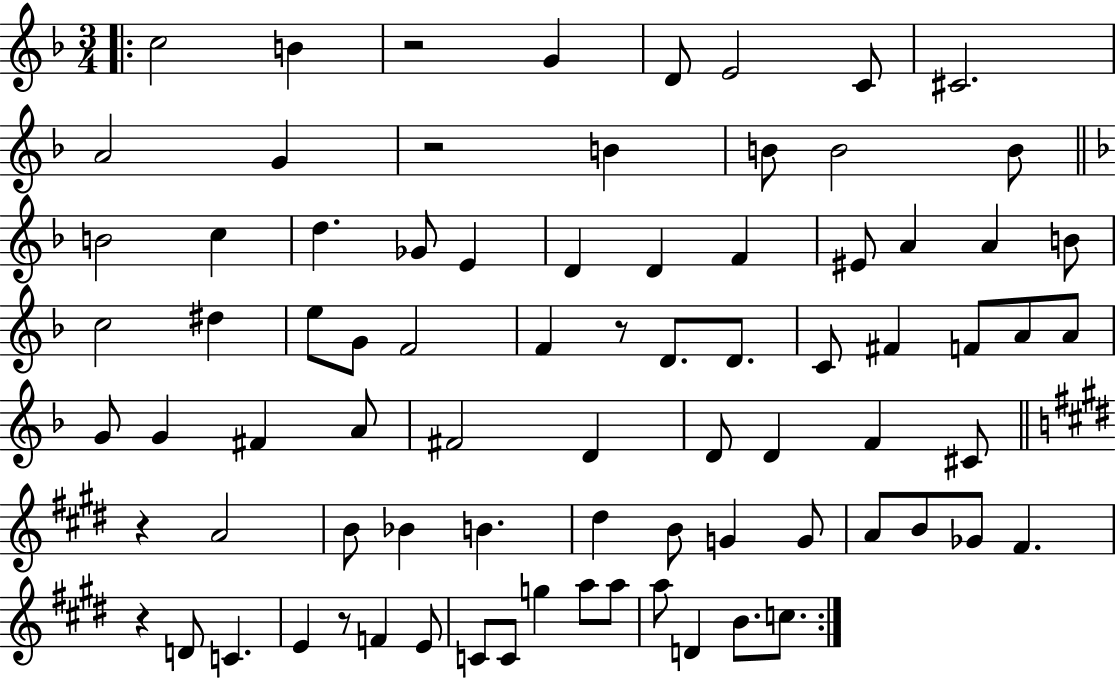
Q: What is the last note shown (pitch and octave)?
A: C5